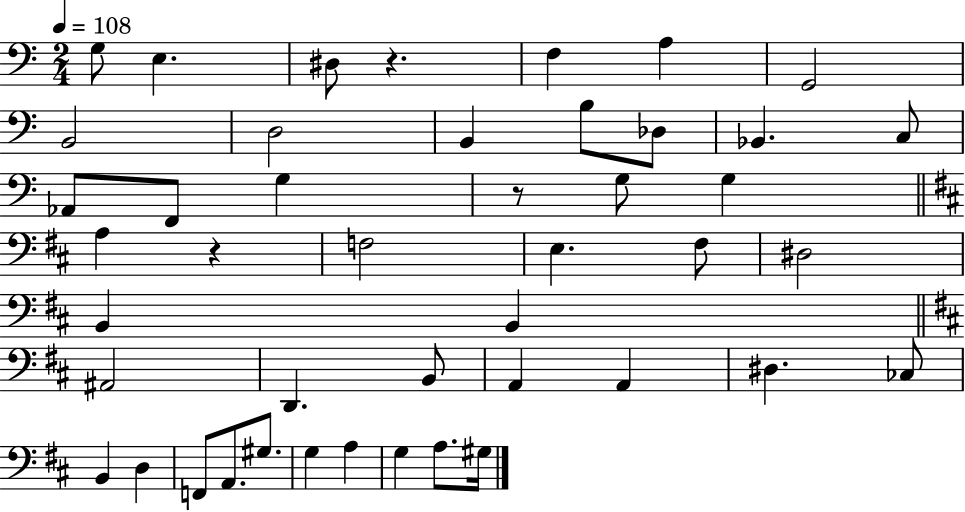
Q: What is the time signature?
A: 2/4